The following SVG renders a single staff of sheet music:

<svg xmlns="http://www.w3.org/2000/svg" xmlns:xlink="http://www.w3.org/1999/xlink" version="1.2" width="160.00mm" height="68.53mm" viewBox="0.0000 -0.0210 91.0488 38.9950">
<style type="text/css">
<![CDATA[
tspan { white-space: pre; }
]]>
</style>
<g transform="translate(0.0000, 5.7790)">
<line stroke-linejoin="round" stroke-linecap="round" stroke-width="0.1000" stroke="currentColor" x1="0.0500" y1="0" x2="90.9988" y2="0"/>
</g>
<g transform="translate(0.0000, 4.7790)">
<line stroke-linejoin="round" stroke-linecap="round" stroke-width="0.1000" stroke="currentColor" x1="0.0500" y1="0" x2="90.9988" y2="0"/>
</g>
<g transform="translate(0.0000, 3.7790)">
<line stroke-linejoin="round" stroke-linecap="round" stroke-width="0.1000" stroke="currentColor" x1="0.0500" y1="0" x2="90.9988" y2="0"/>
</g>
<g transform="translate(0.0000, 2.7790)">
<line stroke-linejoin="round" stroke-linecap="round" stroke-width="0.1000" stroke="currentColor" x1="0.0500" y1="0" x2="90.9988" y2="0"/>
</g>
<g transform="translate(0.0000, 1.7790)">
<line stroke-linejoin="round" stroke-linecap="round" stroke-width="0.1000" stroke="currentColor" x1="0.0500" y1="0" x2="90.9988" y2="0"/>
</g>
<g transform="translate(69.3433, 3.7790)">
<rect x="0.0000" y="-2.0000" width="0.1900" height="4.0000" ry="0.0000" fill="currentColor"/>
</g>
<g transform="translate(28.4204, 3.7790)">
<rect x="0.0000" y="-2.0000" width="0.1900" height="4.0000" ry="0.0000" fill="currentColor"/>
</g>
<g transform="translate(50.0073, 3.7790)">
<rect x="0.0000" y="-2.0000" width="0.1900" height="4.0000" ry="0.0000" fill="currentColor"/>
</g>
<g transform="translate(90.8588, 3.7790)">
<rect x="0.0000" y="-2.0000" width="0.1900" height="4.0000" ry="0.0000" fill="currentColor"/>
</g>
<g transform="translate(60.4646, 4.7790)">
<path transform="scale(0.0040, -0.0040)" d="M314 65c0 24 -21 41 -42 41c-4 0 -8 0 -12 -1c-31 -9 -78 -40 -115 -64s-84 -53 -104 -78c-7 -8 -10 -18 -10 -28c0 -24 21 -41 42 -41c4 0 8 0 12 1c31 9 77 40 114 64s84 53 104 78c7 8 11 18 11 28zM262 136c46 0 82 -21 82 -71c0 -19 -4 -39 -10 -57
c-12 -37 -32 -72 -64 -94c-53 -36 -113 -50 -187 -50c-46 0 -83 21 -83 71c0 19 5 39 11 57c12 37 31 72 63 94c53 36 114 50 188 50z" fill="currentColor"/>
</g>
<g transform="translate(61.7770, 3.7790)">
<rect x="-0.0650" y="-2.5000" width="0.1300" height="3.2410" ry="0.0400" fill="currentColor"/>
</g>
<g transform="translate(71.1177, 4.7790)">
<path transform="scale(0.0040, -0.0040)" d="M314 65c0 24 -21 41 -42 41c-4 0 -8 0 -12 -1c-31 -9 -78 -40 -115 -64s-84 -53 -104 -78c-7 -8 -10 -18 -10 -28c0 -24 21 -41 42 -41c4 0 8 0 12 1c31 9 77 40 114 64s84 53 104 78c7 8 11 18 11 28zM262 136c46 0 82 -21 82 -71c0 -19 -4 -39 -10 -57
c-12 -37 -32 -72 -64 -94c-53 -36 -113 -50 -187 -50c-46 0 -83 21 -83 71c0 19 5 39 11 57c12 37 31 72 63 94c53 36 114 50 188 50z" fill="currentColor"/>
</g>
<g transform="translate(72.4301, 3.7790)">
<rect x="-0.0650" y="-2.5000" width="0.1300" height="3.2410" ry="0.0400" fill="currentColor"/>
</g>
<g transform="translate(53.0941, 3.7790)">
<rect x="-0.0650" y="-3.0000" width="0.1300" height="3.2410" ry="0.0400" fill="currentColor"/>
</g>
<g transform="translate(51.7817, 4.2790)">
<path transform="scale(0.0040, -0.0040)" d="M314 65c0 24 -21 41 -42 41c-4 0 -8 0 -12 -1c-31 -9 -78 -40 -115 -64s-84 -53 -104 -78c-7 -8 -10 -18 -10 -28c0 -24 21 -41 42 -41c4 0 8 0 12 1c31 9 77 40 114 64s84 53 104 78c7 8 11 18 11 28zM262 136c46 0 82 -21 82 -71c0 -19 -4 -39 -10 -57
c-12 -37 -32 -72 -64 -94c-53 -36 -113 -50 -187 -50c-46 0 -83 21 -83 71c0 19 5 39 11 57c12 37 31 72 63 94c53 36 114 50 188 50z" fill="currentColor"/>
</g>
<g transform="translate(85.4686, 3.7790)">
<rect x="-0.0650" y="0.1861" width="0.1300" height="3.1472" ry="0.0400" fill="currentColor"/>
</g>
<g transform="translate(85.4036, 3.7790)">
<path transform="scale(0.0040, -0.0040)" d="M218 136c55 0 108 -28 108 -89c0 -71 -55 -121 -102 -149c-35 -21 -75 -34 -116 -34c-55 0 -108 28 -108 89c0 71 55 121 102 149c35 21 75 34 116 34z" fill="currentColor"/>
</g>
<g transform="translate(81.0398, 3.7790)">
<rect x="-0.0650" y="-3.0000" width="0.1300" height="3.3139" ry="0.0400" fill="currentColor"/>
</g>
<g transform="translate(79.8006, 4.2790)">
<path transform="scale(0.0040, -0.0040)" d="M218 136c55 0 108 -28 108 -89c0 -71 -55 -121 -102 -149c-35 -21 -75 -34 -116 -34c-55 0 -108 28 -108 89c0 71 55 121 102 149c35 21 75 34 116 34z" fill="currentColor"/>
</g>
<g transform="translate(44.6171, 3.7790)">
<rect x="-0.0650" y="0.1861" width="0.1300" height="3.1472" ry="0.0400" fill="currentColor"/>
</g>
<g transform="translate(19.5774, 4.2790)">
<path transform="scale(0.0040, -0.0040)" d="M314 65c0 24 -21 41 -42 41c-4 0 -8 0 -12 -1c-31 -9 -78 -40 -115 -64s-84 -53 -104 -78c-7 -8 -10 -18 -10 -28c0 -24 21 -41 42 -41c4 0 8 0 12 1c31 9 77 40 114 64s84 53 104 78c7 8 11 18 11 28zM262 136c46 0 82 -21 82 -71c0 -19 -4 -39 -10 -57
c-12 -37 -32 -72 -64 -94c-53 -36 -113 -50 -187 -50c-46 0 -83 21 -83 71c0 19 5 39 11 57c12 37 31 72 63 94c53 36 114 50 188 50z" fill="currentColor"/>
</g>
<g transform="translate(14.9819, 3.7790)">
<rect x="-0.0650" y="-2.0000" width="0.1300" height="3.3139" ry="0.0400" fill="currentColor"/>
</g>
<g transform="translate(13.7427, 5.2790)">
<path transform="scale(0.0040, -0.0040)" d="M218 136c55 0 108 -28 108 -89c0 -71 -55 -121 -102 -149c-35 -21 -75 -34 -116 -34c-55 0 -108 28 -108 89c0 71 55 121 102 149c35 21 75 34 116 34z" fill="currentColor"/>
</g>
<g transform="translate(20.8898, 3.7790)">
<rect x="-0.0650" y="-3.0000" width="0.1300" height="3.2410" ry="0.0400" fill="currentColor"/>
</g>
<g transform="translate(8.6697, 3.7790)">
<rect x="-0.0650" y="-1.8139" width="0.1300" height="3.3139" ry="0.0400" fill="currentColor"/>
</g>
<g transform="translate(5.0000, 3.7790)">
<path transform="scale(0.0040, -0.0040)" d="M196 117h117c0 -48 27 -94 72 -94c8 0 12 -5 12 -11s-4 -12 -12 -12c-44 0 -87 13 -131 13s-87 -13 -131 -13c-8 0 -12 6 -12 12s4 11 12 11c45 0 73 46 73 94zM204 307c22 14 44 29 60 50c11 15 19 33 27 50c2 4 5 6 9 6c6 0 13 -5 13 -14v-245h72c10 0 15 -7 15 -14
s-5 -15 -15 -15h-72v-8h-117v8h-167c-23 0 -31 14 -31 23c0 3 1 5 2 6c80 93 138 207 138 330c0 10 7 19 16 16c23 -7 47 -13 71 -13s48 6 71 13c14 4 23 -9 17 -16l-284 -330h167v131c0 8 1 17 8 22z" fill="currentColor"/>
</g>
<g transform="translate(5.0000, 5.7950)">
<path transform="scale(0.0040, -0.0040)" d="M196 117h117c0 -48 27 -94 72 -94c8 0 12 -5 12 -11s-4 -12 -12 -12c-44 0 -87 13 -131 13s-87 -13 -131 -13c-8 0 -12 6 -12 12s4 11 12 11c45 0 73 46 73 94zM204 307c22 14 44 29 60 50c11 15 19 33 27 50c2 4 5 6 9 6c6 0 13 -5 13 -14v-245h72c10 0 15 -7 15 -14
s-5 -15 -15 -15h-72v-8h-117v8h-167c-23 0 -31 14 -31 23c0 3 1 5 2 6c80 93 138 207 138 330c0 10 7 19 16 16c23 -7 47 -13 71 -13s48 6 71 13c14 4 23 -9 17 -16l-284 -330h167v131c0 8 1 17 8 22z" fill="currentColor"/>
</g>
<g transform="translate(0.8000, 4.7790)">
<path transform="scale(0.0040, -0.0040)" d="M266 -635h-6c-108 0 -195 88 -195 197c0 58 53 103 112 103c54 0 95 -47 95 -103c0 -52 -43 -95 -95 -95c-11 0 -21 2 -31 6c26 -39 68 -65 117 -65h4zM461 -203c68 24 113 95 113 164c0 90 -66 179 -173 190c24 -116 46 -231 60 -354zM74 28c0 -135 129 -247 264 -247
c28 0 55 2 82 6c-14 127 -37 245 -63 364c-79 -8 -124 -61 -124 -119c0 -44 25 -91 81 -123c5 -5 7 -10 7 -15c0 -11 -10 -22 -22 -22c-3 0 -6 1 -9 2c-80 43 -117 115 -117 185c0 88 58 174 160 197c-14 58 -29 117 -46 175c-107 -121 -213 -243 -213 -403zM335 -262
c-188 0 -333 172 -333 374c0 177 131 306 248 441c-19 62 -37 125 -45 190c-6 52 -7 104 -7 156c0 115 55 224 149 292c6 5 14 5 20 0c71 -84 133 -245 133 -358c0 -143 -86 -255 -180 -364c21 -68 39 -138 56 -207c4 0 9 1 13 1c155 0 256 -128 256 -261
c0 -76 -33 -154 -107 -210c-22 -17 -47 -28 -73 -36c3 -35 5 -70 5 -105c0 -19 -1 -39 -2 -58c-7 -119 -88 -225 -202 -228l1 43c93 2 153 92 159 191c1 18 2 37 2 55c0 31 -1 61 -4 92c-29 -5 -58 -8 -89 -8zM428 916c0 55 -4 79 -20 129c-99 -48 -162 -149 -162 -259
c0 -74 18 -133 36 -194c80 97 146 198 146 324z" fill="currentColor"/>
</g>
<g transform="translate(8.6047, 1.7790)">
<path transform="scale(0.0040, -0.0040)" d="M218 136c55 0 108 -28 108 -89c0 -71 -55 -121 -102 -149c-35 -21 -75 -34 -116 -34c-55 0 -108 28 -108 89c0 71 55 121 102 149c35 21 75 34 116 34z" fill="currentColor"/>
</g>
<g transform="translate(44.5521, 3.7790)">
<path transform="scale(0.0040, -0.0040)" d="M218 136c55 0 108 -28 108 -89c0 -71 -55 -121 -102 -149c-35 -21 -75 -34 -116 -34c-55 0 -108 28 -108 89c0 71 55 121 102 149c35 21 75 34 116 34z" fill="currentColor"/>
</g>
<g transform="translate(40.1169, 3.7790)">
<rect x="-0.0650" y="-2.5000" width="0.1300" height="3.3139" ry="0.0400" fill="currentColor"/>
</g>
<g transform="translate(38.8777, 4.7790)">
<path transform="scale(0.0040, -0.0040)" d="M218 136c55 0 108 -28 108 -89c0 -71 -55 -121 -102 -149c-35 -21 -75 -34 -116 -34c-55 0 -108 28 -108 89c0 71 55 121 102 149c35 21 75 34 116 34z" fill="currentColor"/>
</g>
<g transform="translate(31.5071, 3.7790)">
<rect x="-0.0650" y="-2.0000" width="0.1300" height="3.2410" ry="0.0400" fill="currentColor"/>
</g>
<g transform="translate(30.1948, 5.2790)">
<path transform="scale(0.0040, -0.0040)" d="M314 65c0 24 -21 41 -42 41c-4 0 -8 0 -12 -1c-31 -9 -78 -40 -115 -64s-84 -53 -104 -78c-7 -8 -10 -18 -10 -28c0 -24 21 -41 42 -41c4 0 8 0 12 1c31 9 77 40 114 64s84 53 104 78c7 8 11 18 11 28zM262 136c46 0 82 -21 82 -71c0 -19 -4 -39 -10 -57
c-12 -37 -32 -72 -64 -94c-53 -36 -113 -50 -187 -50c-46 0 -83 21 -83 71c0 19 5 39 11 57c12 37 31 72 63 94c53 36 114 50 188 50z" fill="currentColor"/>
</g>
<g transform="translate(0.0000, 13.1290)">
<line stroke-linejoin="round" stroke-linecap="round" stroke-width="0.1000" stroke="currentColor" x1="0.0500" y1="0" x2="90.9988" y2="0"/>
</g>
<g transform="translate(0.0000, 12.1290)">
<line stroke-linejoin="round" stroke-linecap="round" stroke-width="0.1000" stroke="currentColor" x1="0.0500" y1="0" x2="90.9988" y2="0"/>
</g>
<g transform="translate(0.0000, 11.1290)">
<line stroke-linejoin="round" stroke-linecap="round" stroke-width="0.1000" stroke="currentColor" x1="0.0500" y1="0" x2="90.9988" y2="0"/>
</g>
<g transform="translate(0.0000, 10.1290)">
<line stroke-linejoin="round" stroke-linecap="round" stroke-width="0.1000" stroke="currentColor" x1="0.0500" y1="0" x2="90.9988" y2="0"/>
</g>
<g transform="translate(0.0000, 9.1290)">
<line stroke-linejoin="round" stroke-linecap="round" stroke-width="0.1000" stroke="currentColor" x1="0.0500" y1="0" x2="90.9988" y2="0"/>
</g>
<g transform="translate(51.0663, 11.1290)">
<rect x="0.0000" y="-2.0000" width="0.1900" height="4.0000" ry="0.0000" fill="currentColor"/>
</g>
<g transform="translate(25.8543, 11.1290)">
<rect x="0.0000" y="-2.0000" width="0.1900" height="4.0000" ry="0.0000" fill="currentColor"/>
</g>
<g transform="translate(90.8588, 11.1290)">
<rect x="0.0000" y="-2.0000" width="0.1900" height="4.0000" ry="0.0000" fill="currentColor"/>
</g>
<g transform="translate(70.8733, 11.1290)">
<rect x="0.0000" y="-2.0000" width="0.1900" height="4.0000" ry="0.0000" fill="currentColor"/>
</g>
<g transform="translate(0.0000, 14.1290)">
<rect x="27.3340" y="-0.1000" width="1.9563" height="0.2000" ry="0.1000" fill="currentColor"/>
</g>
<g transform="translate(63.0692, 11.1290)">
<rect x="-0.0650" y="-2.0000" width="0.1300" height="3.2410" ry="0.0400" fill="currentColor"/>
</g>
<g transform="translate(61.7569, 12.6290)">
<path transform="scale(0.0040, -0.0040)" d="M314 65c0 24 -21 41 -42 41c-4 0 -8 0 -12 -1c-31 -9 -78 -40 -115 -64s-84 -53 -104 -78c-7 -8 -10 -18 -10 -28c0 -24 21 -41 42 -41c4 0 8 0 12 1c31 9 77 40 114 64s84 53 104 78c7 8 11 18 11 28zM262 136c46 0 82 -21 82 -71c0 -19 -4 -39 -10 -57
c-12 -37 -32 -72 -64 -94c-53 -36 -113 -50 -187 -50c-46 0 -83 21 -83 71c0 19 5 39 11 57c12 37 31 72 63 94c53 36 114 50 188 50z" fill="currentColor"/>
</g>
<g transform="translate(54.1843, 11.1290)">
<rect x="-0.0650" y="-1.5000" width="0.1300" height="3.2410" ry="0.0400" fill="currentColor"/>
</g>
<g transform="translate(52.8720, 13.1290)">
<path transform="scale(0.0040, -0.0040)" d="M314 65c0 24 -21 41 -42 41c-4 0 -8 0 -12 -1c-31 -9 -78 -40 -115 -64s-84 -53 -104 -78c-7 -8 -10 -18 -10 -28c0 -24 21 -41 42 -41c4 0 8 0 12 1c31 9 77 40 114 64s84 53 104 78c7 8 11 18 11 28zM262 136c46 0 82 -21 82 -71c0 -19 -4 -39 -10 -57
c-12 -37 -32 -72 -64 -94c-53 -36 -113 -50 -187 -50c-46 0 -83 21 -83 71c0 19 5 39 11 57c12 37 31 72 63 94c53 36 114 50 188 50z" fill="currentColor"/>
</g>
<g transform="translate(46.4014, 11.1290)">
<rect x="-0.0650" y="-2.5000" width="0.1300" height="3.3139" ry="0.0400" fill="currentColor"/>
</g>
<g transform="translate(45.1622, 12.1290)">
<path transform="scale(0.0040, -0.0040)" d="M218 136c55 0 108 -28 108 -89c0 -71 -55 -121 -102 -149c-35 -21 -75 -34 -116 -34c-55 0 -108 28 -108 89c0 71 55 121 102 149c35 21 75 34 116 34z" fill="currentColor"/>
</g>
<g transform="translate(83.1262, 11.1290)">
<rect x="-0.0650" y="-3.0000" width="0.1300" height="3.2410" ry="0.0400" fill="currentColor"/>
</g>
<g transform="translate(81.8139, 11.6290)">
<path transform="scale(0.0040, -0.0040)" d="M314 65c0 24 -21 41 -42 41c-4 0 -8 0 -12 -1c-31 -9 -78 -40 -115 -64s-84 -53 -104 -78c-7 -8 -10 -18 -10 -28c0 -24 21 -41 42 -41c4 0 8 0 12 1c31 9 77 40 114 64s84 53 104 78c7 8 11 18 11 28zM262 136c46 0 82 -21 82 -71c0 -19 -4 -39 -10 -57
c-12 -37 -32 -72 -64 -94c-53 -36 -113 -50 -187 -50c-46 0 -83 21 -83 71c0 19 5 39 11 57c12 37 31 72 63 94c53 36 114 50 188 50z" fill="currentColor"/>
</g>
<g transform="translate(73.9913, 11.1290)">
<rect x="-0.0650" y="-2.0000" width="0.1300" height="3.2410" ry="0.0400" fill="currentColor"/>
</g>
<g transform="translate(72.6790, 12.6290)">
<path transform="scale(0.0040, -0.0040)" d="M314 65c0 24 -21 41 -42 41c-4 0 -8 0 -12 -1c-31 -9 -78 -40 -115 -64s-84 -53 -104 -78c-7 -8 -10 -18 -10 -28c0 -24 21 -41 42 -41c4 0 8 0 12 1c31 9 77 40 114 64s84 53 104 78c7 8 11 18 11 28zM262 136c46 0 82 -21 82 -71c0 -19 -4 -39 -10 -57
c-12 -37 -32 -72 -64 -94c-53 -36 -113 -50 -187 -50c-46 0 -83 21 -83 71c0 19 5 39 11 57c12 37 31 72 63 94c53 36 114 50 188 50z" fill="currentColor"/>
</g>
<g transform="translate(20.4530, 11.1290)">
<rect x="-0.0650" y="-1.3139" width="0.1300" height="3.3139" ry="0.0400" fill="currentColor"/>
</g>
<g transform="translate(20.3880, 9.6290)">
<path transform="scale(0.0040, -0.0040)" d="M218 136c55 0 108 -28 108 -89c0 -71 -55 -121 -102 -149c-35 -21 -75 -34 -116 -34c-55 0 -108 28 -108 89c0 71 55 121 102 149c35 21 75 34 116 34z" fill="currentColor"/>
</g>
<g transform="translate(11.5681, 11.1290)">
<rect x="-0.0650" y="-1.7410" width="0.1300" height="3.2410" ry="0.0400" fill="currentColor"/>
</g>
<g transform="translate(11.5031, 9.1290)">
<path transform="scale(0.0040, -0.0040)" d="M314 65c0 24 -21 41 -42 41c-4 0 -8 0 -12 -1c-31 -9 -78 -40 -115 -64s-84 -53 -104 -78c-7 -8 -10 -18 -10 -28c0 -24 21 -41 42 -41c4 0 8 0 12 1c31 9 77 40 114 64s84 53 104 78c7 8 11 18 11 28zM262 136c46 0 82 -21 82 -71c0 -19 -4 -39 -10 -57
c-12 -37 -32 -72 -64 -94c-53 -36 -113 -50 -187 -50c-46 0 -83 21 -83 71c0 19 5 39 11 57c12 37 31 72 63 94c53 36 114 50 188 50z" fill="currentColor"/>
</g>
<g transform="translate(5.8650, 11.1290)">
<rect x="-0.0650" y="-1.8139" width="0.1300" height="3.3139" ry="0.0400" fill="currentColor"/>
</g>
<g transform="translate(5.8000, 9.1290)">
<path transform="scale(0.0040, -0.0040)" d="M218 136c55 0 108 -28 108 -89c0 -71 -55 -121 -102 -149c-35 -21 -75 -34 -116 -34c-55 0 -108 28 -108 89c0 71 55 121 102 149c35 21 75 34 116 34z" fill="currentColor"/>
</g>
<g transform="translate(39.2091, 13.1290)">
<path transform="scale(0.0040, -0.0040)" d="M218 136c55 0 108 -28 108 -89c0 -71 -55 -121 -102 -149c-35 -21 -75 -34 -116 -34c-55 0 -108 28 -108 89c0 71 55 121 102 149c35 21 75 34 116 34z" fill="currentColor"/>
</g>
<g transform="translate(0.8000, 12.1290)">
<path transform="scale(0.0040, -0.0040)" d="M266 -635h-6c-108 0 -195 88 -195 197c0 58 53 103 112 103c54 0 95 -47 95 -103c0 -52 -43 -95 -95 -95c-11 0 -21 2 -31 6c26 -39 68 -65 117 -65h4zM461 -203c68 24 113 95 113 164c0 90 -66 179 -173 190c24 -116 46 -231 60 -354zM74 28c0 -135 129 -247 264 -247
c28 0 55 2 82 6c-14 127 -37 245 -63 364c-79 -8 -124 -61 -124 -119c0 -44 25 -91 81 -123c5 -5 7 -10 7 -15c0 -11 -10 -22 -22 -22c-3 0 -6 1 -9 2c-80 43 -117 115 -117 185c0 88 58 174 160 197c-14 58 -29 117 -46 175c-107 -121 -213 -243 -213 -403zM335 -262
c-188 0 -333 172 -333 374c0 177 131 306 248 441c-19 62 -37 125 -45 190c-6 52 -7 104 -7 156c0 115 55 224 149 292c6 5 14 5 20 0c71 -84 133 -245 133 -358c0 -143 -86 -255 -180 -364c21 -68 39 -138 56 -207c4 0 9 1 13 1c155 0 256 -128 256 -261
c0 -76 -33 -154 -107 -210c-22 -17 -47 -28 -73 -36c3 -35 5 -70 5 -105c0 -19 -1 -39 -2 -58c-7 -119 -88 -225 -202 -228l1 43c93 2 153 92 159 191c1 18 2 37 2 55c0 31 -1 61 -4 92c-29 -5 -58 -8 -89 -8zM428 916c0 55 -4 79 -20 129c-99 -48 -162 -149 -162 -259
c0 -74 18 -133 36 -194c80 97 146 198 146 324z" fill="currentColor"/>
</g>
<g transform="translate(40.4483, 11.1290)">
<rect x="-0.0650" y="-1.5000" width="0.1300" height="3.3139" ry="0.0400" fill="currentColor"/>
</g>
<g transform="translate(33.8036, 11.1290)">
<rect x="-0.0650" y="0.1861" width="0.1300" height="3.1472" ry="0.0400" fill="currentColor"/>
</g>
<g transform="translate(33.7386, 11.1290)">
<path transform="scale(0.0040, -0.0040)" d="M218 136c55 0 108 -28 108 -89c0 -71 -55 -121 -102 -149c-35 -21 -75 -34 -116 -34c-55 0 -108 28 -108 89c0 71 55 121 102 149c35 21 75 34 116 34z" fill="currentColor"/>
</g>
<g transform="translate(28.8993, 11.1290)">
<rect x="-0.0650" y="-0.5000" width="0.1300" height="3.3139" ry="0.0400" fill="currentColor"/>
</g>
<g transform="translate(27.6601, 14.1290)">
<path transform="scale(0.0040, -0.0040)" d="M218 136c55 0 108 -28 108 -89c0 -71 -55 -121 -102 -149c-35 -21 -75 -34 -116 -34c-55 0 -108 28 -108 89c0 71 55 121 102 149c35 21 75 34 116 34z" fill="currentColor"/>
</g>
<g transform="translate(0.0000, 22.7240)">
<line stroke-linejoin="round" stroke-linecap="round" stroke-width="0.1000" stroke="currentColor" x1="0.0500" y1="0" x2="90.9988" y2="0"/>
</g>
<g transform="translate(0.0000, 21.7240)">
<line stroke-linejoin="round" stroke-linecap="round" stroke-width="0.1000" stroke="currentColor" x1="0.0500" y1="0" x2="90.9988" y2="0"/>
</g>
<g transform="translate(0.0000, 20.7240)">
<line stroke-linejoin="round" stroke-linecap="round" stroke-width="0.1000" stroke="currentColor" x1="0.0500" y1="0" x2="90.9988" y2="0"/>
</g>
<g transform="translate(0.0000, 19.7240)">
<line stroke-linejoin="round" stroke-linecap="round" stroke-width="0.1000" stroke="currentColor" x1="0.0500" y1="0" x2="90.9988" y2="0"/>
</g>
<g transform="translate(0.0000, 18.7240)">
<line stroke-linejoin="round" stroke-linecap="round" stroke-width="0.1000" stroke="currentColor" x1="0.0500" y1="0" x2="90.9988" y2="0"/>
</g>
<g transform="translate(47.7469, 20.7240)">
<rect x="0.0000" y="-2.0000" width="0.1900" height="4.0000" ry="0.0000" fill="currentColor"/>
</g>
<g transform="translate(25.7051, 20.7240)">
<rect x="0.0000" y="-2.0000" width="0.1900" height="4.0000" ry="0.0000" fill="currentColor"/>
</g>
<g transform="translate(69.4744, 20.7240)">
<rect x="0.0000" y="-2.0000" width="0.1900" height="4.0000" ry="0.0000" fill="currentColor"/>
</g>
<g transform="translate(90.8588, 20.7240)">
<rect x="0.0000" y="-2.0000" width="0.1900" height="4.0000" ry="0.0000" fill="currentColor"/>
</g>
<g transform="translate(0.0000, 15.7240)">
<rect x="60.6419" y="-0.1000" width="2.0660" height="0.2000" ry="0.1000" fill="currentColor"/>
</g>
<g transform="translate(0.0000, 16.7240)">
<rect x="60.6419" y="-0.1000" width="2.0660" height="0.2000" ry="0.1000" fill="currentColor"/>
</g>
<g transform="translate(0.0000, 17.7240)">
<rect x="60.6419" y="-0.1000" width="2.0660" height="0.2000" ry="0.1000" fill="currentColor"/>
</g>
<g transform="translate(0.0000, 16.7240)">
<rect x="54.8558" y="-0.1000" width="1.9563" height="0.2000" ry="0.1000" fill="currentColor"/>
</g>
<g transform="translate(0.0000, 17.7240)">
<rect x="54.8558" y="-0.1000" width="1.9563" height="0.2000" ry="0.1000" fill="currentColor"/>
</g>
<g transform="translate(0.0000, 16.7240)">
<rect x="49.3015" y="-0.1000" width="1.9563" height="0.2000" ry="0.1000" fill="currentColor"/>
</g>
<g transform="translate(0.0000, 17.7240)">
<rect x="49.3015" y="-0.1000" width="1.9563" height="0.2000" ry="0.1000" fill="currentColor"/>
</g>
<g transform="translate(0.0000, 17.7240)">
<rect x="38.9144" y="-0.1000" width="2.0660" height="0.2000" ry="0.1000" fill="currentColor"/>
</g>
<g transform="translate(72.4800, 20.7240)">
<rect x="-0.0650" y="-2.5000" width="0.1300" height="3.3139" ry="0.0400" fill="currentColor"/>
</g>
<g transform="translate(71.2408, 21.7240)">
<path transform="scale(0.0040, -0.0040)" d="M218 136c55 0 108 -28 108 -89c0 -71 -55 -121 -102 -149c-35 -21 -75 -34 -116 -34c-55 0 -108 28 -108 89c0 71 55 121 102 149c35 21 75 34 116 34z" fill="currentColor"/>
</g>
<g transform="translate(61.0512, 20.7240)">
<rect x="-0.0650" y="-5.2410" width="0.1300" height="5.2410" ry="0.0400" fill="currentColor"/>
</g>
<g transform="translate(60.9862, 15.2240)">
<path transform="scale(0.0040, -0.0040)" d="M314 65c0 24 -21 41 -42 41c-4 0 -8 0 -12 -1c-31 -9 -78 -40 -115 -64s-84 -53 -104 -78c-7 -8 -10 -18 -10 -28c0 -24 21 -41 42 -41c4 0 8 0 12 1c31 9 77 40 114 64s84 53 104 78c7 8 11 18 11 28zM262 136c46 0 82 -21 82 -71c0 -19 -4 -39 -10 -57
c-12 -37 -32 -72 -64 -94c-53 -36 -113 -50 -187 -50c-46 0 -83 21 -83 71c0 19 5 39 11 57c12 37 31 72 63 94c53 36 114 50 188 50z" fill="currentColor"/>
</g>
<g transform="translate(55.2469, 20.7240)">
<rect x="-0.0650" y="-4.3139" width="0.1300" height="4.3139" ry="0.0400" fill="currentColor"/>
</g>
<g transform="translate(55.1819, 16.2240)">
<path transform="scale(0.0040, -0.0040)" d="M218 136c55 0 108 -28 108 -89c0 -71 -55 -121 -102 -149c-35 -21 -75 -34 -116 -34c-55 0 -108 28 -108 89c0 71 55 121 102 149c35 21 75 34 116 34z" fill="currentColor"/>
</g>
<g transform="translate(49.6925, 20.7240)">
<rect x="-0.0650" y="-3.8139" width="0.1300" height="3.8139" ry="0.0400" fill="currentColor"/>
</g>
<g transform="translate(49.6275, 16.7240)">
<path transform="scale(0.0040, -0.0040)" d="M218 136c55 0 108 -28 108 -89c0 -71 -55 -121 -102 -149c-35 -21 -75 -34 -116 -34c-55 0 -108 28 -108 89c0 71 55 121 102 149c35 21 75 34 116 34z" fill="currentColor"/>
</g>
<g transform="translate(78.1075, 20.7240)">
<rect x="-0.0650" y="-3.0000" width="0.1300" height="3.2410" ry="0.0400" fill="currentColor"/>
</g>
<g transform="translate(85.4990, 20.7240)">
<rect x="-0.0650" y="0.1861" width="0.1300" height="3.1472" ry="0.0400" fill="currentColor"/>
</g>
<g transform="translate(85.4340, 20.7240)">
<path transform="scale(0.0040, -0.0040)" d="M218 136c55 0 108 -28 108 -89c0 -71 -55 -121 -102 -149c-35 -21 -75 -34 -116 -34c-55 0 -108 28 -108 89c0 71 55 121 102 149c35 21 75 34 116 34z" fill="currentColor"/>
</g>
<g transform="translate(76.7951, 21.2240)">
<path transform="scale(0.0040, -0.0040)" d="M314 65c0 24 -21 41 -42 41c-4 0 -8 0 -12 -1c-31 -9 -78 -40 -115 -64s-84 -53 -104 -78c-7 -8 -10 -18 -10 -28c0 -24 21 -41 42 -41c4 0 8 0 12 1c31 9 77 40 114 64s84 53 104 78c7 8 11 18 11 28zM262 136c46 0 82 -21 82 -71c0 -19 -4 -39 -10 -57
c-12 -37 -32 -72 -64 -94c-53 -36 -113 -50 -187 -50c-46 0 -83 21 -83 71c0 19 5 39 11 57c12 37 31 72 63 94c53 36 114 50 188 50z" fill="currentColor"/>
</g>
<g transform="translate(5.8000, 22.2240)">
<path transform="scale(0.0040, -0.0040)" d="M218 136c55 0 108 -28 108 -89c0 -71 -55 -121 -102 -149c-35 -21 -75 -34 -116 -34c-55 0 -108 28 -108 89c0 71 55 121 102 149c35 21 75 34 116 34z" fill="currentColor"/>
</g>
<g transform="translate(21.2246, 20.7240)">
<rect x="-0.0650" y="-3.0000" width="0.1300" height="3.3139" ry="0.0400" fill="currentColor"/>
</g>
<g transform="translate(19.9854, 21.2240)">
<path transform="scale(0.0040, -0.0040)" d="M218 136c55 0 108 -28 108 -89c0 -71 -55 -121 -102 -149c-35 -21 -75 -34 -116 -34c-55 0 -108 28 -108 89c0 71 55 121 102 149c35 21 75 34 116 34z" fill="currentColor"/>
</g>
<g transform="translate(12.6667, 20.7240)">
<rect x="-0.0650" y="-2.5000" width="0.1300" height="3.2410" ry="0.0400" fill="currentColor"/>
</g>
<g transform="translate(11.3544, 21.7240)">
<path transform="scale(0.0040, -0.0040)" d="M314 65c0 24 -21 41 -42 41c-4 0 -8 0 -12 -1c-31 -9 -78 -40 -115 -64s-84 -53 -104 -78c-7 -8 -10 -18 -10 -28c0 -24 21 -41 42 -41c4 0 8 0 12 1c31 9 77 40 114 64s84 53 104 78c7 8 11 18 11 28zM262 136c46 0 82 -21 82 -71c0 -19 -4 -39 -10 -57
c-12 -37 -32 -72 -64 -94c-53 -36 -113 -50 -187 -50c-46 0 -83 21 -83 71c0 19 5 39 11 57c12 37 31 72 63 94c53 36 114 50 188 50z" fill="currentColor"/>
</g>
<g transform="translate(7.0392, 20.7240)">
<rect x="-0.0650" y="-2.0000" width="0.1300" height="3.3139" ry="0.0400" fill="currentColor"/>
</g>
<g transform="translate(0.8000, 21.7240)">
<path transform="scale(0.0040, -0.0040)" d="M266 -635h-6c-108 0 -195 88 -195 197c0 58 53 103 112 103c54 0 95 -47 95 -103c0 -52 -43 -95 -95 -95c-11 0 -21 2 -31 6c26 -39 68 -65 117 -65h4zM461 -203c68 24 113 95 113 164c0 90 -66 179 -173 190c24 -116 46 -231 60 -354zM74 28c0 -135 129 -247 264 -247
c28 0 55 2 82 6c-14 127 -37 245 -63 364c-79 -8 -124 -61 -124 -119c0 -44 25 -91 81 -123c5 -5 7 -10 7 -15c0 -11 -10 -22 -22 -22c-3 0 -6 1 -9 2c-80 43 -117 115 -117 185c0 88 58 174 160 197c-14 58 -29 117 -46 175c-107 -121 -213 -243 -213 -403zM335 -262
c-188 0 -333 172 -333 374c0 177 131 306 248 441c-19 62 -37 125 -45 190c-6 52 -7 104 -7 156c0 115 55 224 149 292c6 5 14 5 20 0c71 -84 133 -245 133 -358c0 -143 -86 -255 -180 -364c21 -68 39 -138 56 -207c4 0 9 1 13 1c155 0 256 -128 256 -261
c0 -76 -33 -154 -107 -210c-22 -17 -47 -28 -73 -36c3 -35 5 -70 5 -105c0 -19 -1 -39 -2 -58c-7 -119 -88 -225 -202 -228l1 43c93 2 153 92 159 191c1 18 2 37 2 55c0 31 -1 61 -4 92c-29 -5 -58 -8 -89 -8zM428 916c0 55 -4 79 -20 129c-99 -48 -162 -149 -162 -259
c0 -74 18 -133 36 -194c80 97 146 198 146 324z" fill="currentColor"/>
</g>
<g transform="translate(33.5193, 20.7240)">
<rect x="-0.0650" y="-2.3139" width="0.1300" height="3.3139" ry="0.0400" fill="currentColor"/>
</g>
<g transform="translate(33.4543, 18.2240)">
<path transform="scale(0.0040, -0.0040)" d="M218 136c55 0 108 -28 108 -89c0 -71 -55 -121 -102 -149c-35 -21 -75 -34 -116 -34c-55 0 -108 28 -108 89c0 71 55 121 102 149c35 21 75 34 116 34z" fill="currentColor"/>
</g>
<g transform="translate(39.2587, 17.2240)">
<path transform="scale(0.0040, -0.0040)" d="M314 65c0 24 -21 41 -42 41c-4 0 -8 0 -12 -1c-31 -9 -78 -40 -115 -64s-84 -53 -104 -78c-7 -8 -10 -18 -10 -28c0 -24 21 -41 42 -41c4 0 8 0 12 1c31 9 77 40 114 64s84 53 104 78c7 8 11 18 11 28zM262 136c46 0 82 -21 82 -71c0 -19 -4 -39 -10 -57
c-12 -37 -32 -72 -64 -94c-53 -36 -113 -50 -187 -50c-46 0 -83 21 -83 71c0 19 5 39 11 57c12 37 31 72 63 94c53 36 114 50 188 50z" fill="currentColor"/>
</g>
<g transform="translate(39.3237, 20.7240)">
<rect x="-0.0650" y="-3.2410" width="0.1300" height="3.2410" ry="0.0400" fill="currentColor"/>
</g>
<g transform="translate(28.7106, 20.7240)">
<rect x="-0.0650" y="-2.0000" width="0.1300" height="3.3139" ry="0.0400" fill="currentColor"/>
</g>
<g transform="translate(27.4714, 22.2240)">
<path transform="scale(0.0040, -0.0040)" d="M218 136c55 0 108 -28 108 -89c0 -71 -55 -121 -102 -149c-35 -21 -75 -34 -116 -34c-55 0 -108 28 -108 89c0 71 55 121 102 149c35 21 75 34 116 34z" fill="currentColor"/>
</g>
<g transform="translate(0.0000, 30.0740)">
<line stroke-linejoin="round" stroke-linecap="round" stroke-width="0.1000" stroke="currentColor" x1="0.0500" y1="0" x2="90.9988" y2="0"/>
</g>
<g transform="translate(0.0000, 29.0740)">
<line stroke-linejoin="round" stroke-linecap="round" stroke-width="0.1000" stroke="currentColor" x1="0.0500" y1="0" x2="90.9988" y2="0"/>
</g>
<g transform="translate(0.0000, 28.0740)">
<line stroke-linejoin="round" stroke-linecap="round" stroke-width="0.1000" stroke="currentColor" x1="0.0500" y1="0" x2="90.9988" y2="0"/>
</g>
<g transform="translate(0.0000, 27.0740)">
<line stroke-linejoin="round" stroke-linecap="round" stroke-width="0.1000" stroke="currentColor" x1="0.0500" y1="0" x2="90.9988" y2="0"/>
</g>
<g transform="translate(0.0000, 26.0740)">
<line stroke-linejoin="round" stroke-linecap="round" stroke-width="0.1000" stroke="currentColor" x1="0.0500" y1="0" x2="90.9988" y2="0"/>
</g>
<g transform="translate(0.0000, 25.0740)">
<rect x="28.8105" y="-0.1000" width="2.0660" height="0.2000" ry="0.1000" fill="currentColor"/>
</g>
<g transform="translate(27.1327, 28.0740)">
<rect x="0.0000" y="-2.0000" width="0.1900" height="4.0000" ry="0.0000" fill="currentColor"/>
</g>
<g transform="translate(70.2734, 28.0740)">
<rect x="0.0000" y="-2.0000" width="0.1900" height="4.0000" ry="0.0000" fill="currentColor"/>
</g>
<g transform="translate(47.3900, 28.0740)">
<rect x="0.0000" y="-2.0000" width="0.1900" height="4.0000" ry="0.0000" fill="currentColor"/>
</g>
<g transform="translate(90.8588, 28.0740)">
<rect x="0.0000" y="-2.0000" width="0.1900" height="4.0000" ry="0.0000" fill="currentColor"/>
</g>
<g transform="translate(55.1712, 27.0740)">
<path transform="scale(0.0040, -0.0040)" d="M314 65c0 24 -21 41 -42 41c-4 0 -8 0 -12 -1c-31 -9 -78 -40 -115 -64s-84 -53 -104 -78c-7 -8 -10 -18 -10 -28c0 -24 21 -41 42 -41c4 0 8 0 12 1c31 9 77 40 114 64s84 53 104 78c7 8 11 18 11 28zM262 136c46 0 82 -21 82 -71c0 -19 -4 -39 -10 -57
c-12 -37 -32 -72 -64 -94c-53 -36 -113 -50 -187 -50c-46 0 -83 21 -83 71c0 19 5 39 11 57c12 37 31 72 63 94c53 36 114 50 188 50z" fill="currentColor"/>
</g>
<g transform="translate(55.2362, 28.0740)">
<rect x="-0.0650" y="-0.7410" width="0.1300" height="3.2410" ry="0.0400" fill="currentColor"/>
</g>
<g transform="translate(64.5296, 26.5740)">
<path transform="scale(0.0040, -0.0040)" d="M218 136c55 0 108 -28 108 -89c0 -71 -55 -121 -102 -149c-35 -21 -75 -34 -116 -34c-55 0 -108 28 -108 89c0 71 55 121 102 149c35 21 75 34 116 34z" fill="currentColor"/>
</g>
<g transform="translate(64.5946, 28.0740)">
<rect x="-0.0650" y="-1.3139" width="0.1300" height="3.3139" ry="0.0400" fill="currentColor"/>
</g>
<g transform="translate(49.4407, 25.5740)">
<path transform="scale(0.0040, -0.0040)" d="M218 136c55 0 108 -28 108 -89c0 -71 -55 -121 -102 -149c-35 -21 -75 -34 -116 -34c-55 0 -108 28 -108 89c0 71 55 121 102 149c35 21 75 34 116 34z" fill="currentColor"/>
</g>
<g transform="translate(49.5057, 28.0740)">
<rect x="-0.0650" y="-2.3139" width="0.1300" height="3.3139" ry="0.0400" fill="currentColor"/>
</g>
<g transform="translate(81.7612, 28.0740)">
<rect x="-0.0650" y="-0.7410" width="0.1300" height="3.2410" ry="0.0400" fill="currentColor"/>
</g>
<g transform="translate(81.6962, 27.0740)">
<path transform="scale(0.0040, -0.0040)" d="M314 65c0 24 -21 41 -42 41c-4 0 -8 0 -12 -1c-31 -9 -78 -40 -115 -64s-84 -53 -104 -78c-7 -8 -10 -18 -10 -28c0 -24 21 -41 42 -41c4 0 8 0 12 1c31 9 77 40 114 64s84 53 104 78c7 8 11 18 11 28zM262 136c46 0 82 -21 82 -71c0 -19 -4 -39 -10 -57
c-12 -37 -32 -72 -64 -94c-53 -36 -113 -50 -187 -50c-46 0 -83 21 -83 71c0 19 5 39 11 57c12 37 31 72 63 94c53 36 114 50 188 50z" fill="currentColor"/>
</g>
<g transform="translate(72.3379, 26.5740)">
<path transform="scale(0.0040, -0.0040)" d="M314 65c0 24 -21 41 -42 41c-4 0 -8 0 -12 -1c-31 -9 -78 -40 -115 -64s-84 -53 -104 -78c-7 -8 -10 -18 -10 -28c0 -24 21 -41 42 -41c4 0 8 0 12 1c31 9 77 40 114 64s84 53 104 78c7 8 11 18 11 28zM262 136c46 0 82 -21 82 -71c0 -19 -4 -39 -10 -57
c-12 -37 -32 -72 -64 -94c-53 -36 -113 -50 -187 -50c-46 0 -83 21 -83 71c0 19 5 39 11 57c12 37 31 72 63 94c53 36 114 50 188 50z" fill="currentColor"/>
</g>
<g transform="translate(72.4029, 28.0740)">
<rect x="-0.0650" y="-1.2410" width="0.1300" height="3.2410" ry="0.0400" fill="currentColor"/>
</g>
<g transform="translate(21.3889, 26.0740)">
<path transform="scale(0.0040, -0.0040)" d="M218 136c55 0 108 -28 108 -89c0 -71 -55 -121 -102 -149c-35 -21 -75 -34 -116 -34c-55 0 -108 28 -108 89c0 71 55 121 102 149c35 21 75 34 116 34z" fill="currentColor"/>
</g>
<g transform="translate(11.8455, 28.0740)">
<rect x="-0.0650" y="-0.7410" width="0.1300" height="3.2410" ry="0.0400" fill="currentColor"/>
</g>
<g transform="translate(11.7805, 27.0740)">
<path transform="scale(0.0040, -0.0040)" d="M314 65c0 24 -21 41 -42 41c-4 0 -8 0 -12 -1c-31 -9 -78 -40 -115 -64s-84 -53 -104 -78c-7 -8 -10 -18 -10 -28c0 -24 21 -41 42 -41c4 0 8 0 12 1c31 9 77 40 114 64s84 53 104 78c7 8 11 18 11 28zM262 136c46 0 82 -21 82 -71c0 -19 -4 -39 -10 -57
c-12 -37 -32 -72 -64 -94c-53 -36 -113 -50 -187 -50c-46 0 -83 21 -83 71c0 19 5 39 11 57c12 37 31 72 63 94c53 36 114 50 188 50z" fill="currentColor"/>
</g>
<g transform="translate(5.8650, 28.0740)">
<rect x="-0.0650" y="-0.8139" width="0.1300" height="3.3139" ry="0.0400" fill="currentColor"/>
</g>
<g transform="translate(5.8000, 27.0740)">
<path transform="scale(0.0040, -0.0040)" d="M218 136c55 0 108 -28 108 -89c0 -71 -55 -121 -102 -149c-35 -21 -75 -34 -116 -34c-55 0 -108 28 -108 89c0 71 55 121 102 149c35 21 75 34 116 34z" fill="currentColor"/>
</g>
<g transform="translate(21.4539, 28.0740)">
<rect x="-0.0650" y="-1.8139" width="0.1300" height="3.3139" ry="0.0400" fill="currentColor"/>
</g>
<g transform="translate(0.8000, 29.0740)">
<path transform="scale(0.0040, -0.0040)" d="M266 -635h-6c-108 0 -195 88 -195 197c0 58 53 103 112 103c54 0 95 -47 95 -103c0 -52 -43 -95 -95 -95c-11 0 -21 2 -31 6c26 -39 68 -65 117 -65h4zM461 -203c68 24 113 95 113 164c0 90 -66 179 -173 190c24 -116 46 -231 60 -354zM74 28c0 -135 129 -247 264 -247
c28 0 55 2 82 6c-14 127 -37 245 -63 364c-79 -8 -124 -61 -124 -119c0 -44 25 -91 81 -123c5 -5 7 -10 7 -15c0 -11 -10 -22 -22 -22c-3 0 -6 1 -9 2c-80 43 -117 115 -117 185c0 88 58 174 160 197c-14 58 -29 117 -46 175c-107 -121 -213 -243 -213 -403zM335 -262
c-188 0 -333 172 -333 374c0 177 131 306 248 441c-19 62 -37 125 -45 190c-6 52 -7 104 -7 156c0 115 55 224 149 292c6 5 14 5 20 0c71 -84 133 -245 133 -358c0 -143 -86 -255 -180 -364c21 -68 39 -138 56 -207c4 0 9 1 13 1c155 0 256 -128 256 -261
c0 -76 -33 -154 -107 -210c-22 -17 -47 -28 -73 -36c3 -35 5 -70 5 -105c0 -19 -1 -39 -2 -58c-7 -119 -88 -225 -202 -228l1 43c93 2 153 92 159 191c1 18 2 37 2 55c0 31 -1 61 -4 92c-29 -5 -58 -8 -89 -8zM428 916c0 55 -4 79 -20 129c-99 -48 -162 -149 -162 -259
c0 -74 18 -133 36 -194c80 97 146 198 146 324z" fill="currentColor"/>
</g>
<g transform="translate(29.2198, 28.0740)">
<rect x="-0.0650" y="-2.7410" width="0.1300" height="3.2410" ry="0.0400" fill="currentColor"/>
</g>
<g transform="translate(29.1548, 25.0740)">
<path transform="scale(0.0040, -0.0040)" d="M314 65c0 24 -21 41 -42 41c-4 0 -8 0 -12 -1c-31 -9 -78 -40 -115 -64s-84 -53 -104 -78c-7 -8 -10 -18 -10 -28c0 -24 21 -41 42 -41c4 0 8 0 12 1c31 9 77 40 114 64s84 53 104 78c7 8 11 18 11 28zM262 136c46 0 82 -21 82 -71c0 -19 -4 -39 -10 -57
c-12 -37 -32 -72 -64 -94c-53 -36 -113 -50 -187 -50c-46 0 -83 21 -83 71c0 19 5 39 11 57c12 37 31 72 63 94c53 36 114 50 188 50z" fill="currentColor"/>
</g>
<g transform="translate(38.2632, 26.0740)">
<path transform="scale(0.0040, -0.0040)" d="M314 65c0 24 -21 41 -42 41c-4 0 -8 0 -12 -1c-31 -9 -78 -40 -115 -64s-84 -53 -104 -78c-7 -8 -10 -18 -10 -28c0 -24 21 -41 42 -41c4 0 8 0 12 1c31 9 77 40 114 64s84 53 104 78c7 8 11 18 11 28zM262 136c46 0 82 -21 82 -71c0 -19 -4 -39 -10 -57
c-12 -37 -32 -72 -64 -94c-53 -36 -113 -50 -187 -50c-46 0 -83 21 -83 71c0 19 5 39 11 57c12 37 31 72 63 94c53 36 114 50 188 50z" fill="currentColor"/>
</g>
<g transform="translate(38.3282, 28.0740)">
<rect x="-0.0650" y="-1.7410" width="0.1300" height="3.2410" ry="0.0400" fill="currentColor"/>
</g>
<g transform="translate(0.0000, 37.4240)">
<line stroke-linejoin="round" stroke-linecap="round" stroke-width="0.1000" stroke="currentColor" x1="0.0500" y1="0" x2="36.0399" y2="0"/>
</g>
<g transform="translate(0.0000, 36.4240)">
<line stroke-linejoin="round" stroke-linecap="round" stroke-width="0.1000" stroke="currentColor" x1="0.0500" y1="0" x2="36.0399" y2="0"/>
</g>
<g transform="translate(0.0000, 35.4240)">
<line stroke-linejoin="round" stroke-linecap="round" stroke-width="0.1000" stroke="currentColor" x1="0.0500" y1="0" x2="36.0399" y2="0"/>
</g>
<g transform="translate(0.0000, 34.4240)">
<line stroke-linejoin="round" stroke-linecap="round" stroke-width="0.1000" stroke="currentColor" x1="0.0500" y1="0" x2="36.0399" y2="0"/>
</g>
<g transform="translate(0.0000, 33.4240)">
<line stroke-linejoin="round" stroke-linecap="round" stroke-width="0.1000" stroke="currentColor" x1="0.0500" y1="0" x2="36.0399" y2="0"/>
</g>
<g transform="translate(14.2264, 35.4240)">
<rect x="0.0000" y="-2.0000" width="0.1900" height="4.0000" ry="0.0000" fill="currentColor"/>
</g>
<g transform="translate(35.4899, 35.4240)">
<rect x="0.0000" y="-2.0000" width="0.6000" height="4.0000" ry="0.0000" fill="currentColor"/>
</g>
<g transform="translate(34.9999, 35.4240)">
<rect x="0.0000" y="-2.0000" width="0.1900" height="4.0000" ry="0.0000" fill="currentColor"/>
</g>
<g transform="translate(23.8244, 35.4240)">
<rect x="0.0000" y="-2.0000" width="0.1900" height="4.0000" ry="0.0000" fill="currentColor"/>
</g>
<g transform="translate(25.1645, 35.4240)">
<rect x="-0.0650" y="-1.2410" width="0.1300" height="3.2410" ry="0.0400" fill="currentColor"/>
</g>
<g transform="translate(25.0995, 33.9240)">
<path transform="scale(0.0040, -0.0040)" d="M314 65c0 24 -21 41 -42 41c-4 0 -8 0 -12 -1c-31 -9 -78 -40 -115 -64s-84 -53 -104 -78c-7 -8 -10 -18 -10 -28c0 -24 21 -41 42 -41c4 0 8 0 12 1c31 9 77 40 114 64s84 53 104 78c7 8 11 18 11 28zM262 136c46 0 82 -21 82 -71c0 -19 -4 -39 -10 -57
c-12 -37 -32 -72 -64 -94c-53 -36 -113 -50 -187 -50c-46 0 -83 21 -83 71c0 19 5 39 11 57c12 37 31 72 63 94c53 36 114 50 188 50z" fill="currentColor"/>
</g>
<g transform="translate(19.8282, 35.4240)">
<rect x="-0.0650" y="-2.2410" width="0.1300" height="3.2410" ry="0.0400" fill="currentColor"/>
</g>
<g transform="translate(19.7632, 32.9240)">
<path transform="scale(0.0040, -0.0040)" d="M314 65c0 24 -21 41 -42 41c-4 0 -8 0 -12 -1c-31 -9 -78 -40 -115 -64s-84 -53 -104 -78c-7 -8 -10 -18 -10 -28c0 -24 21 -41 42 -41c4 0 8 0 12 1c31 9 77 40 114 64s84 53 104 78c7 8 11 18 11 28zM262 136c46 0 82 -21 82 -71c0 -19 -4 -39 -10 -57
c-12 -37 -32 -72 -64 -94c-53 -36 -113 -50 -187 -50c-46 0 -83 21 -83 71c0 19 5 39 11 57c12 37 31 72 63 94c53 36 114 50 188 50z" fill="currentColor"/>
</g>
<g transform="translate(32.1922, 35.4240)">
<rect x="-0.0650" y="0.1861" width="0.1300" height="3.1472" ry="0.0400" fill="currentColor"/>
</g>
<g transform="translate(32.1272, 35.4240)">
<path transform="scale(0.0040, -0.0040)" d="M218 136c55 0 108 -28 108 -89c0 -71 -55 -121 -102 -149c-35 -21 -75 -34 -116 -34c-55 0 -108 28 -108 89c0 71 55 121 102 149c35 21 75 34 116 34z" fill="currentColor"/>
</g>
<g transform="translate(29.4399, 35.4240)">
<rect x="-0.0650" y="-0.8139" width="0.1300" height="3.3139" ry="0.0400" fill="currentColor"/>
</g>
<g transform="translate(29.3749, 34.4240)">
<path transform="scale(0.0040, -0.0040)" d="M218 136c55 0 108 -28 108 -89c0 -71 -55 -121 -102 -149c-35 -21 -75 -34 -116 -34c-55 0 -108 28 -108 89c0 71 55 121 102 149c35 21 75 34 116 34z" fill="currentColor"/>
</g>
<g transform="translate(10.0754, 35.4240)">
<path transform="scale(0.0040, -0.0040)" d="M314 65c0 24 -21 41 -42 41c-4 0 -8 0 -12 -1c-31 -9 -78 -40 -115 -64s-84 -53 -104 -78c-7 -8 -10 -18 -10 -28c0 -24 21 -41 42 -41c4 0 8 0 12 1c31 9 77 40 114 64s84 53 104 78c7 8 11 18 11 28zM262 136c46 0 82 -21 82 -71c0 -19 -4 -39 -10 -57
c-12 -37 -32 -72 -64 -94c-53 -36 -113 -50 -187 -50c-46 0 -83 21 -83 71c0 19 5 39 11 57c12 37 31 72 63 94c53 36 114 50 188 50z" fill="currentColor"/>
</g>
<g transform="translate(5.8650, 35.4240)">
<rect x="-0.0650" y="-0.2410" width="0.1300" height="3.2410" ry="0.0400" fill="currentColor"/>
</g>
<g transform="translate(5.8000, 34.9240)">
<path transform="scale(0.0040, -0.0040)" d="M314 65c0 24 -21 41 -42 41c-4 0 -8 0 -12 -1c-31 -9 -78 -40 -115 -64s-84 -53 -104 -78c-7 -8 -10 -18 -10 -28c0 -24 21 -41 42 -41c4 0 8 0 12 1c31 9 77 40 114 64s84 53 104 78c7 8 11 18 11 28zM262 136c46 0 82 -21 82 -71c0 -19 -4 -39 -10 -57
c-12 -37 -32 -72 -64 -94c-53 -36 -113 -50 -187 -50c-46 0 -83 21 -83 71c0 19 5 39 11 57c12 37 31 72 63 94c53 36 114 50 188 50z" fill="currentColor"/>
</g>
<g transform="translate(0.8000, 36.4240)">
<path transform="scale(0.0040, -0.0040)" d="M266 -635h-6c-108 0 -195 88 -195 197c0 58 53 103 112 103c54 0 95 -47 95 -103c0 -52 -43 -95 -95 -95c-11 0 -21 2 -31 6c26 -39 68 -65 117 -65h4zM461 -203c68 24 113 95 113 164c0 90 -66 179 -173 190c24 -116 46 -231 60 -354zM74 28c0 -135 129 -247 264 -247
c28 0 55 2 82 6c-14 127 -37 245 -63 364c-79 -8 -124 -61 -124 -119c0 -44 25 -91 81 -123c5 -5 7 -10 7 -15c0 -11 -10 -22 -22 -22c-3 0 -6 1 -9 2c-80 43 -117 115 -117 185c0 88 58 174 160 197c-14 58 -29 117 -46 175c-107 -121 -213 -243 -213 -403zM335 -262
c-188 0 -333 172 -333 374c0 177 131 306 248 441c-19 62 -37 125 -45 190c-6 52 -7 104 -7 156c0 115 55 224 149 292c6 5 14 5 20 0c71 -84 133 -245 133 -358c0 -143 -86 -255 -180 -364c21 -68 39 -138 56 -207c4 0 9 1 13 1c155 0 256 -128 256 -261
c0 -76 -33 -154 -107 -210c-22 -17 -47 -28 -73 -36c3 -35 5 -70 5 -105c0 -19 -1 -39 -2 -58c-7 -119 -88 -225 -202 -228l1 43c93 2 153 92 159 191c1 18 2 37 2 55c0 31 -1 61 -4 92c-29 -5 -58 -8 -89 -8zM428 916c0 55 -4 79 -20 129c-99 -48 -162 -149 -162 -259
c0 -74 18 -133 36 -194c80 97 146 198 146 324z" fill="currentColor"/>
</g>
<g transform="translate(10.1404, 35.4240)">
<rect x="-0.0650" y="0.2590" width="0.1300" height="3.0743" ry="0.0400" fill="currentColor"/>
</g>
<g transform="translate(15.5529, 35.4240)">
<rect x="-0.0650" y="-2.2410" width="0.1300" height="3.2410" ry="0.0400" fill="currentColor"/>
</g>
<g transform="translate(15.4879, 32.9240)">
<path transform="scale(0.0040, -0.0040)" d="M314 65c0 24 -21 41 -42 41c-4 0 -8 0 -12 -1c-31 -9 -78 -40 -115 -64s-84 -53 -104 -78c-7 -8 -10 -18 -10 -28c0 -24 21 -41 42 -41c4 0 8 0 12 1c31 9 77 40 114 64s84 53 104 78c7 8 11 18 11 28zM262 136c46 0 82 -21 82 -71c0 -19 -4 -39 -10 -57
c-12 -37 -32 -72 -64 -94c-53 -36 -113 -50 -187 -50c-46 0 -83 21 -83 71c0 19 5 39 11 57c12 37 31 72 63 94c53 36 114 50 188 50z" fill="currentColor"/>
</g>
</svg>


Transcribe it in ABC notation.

X:1
T:
M:4/4
L:1/8
K:C
f2 F2 A4 | F4 G2 B2 | A4 G4 | G4 A2 B2 |
f2 f4 e2 | C2 B2 E2 G2 | E4 F4 | F4 A4 |
F2 G4 A2 | F2 g2 b4 | c'2 d'2 f'4 | G2 A4 B2 |
d2 d4 f2 | a4 f4 | g2 d4 e2 | e4 d4 |
c4 B4 | g4 g4 | e4 d2 B2 |]